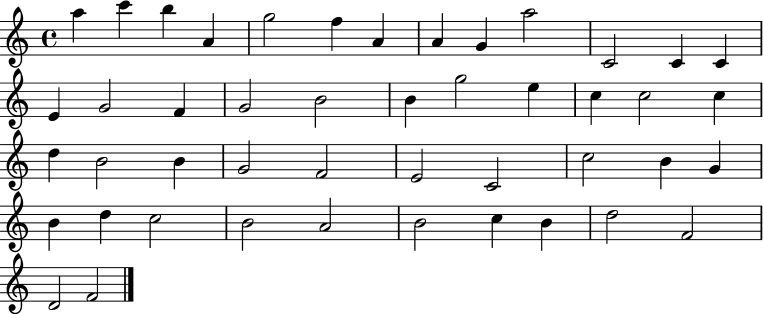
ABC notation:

X:1
T:
M:C
L:1/8
K:C
a2 c'2 b2 A2 | g4 f2 A2 | A2 G2 a4 | C4 C2 C2 |
E2 G4 F2 | G4 B4 | B2 g4 e2 | c2 c4 c2 |
d2 B4 B2 | G4 F4 | E4 C4 | c4 B2 G2 |
B2 d2 c4 | B4 A4 | B4 c2 B2 | d4 F4 |
D4 F4 |]